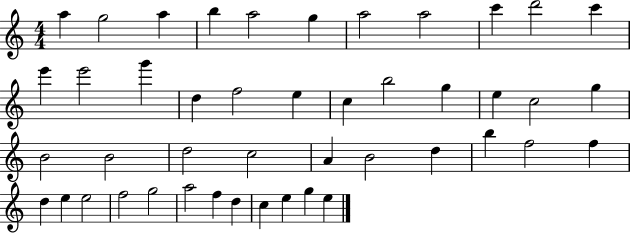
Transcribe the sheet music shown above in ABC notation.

X:1
T:
M:4/4
L:1/8
K:C
a2 g4 a2 | b2 a4 g2 | a4 a4 | c'2 d'4 c'2 |
e'2 e'4 g'2 | d2 f4 e2 | c2 b4 g2 | e2 c4 g2 |
B4 B4 | d4 c4 | A2 B4 d2 | b2 f4 f2 |
d2 e2 e4 | f4 g4 | a4 f2 d2 | c2 e2 g2 e2 |]